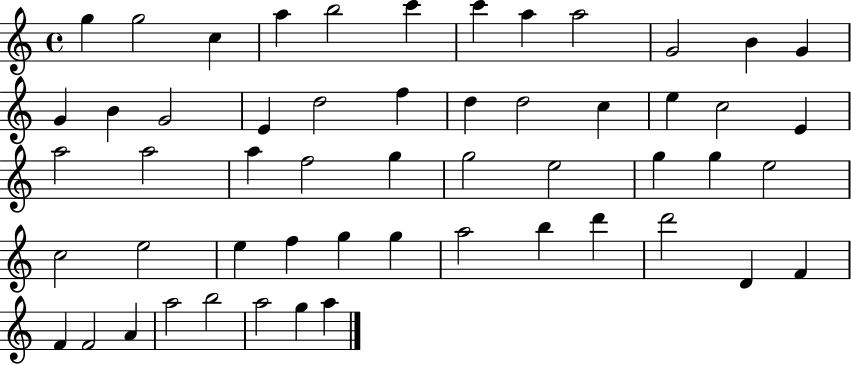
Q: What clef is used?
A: treble